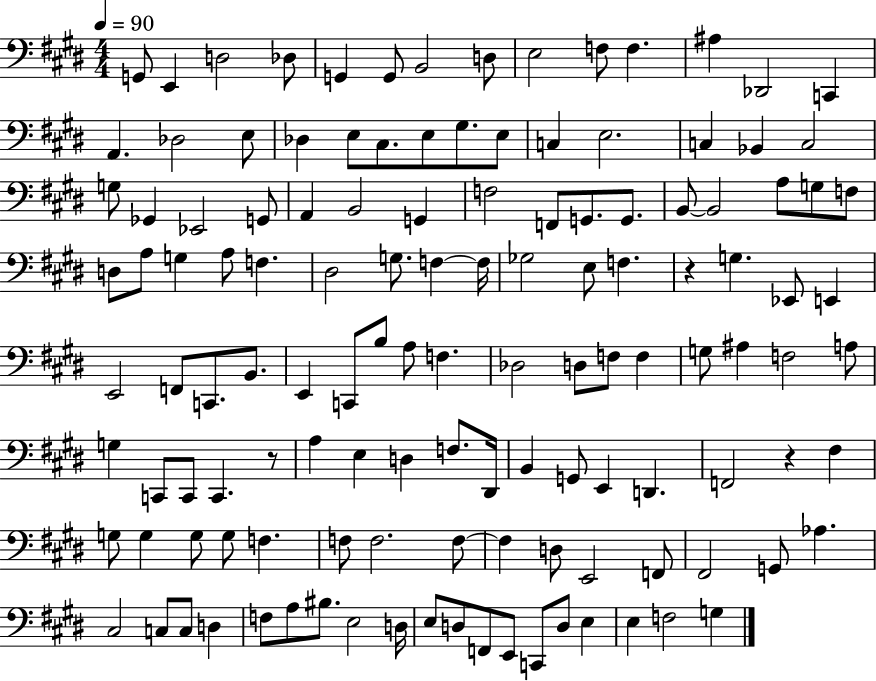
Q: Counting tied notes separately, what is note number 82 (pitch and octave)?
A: E3